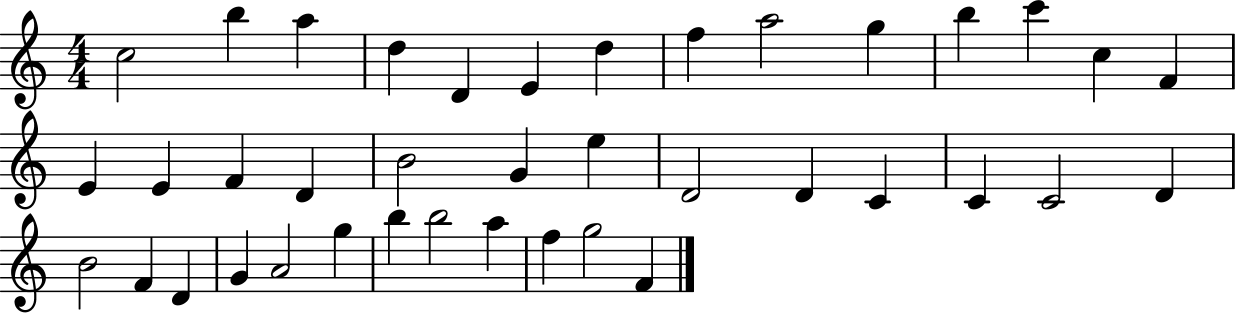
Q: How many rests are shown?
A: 0